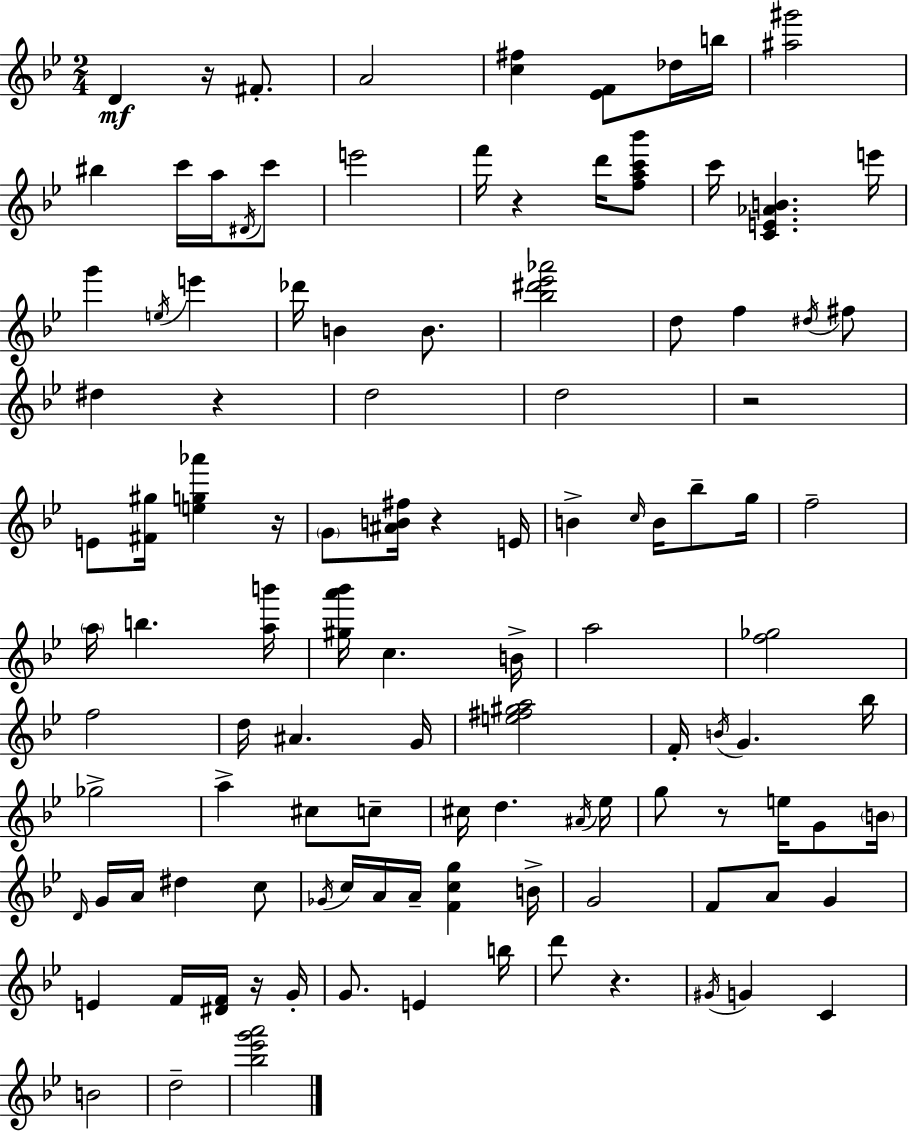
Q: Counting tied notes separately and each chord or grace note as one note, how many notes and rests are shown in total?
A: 113